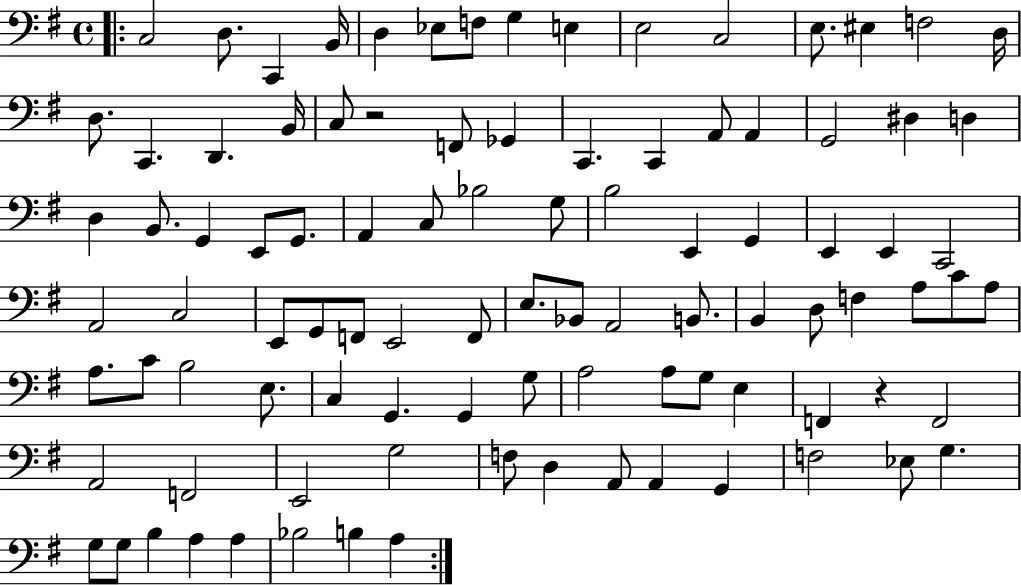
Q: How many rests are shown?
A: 2